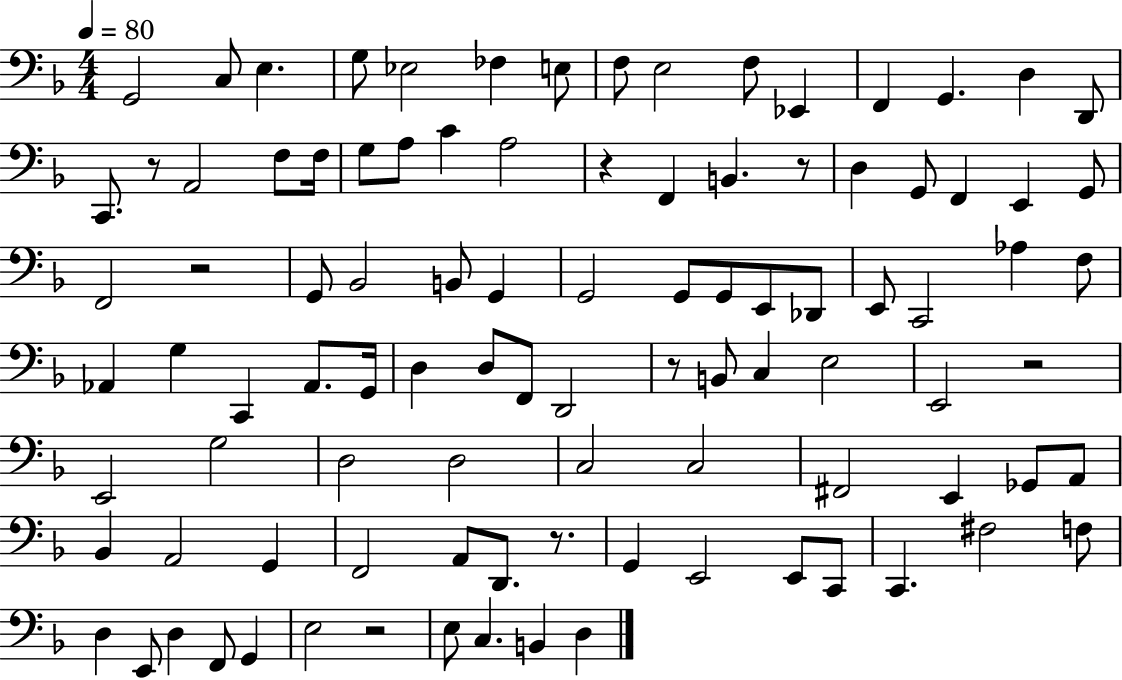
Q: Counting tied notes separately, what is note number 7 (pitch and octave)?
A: E3